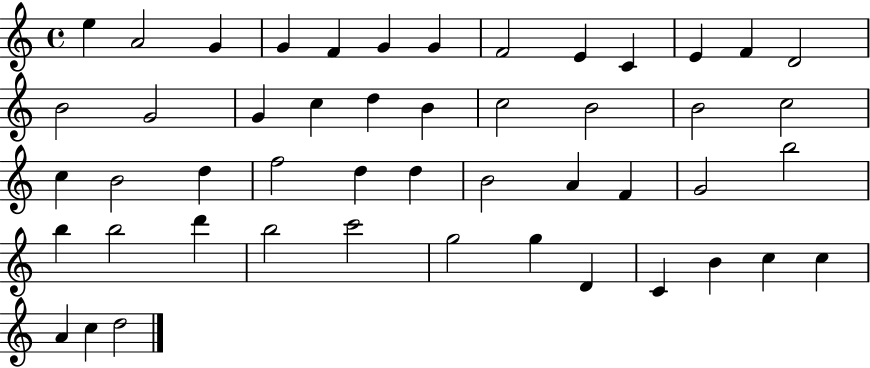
X:1
T:
M:C
L:1/8
K:C
e2 A4 G2 | G2 F2 G2 G2 | F4 E2 C2 | E2 F2 D4 |
B4 G4 | G2 c2 d2 B2 | c4 B4 | B4 c4 |
c2 B4 d2 | f4 d2 d2 | B4 A2 F2 | G4 b4 |
b2 b4 d'2 | b4 c'4 | g4 g2 D2 | C2 B2 c2 c2 |
A2 c2 d4 |]